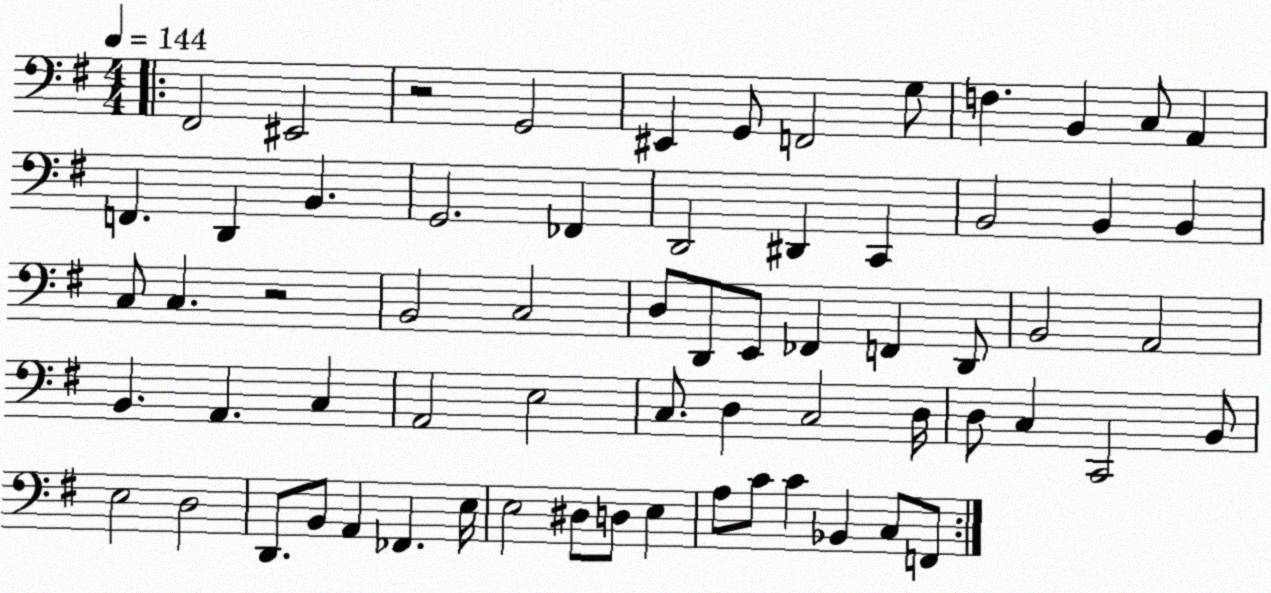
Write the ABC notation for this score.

X:1
T:
M:4/4
L:1/8
Q:1/4=144
K:G clef=bass
|: F,,4 ^E,,4 | z4 G,,4 | ^E,,2 G,, =F,,4 G, | =F,3 B,,2 C, A,,2 |
=F,,3 D,,2 B,,3 | G,,6 _F,,2 | D,,4 ^D,,2 C,,2 | B,,4 B,,2 B,,2 |
C, C,3 z4 | B,,4 C,4 | D, D,, E,, _F,,2 =F,,2 D,, | B,,4 A,,4 |
B,,3 A,,3 C,2 | A,,4 E,4 | C,3/2 D,2 C,4 D,/2 | D, C,2 C,,4 B,, |
E,4 D,4 | D,,3/2 B,, A,,2 _F,,3 E,/2 | E,4 ^D, =D, E,2 | A, C C2 _B,,2 C, =F,, :|